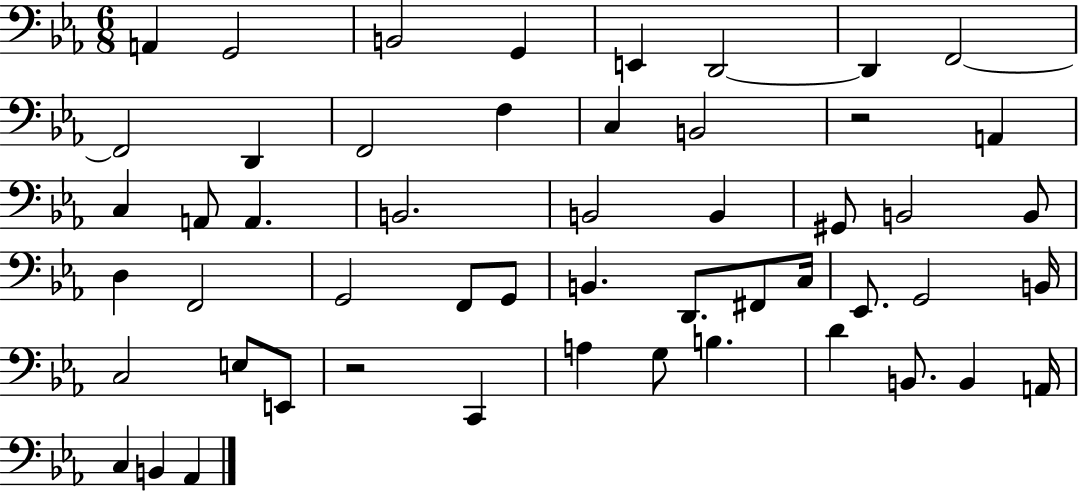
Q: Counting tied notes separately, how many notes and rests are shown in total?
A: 52